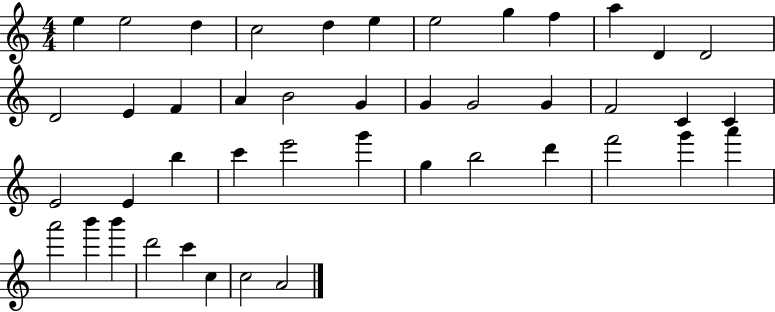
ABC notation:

X:1
T:
M:4/4
L:1/8
K:C
e2 e4 d2 | c4 d2 e2 | e4 g2 f2 | a2 D2 D4 |
D4 E2 F2 | A2 B4 G2 | G2 G4 G2 | F4 C2 C2 |
E4 E2 b2 | c'2 e'4 g'2 | g2 b4 d'2 | f'4 g'2 a'2 |
a'4 b'2 b'2 | d'4 c'2 c2 | c4 A4 |]